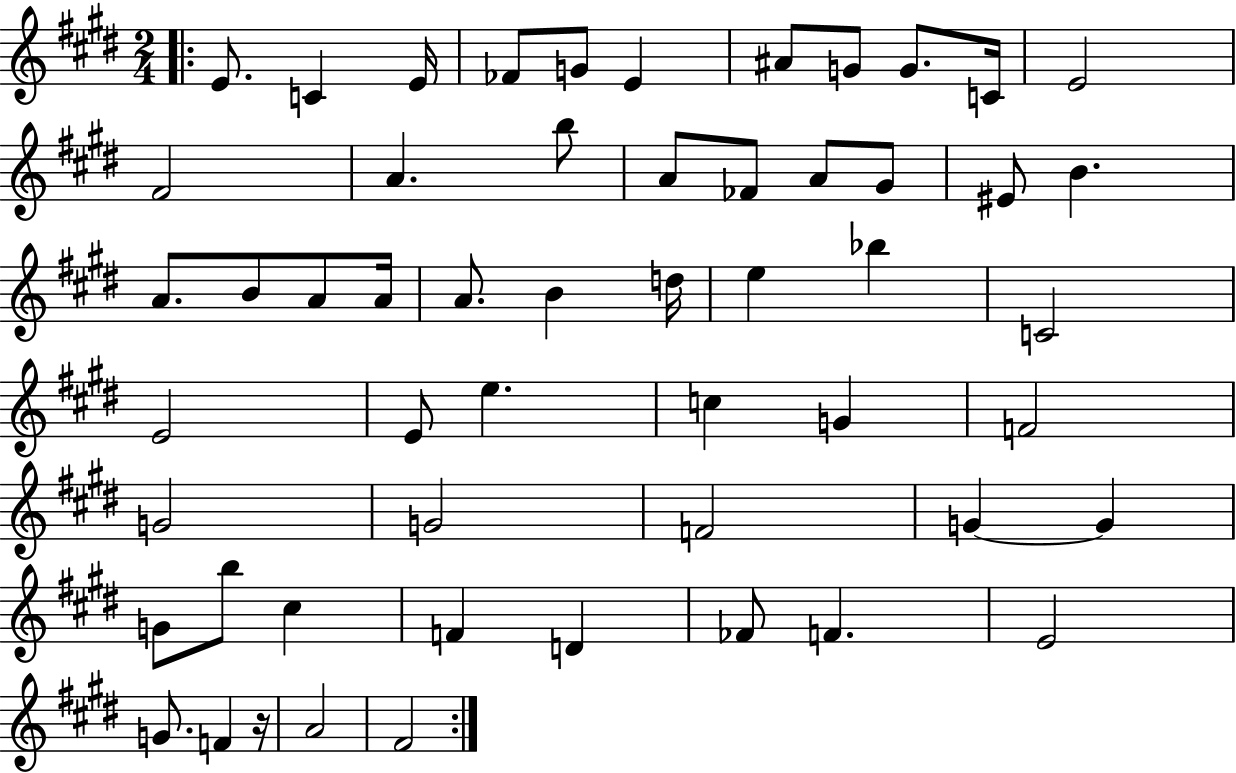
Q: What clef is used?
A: treble